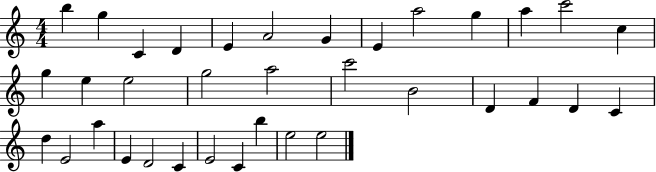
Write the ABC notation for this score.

X:1
T:
M:4/4
L:1/8
K:C
b2 g2 C2 D2 | E2 A4 G2 | E2 a4 g2 | a2 c'4 c2 |
g2 e2 e4 | g4 a4 | c'4 B4 | D2 F2 D2 C2 |
d2 E4 a2 | E2 D4 C2 | E4 C2 b2 | e4 e4 |]